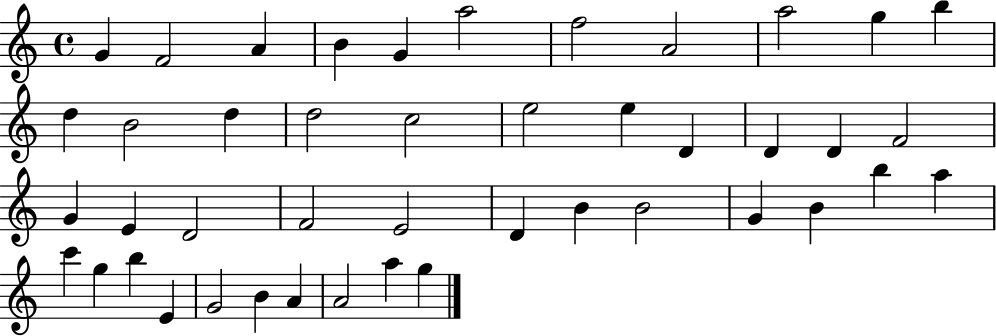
X:1
T:
M:C
L:1/8
K:C
G2 F4 A2 | B2 G2 a4 | f4 A4 | a4 g2 b2 |
d2 B4 d2 | d4 c4 | e4 e2 D2 | D2 D2 F4 |
G2 E2 D4 | F4 E4 | D2 B2 B4 | G2 B2 b2 a2 |
c'2 g2 b2 E2 | G4 B2 A2 | A4 a2 g2 |]